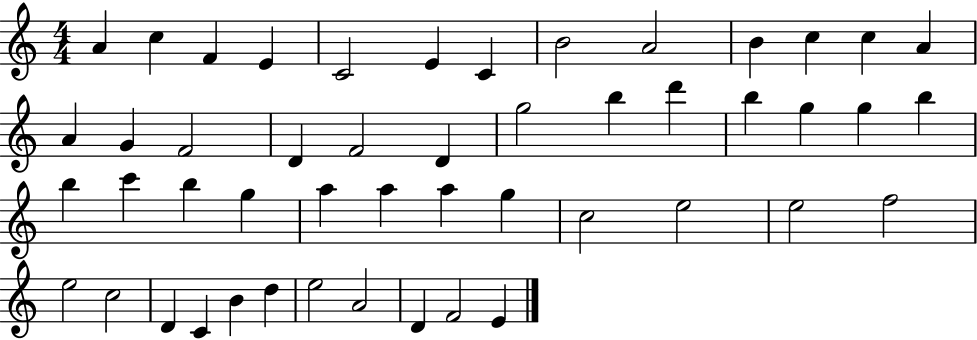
A4/q C5/q F4/q E4/q C4/h E4/q C4/q B4/h A4/h B4/q C5/q C5/q A4/q A4/q G4/q F4/h D4/q F4/h D4/q G5/h B5/q D6/q B5/q G5/q G5/q B5/q B5/q C6/q B5/q G5/q A5/q A5/q A5/q G5/q C5/h E5/h E5/h F5/h E5/h C5/h D4/q C4/q B4/q D5/q E5/h A4/h D4/q F4/h E4/q